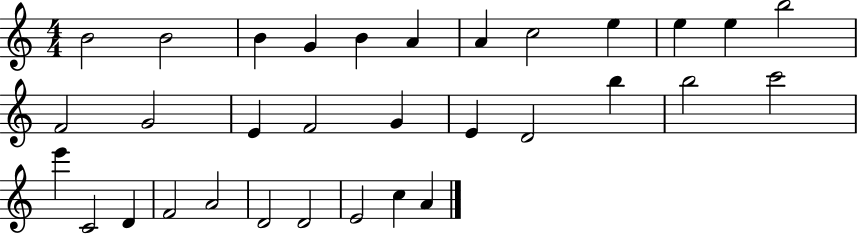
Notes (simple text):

B4/h B4/h B4/q G4/q B4/q A4/q A4/q C5/h E5/q E5/q E5/q B5/h F4/h G4/h E4/q F4/h G4/q E4/q D4/h B5/q B5/h C6/h E6/q C4/h D4/q F4/h A4/h D4/h D4/h E4/h C5/q A4/q